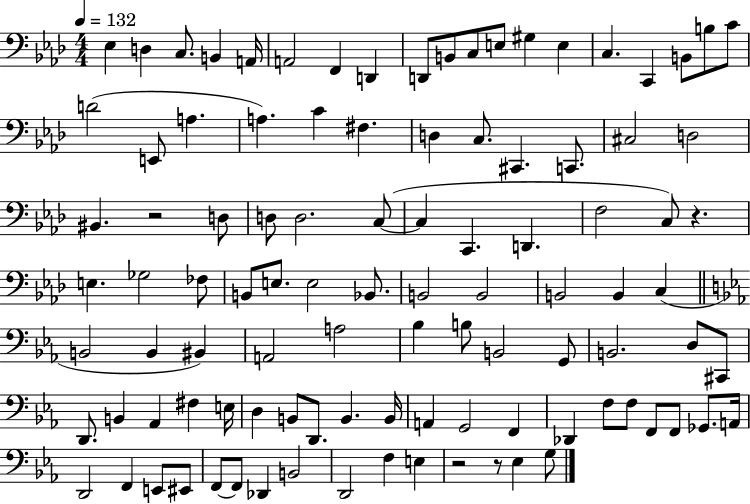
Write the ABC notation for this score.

X:1
T:
M:4/4
L:1/8
Q:1/4=132
K:Ab clef=bass
E,2 =D,2 C,3/2 =B,,2 =A,,/2 | =A,,4 F,,2 =D,,2 | =D,, =B,, C, =E, ^G,2 =E,2 | C,3 C,,2 =B,, =B, C |
(=D4 =E,, =A,3 | =A,3) C2 ^F,3 | =D,2 C,3/2 ^C,,3 =C,,3/2 | ^C,4 =D,4 |
^B,,3 z4 =D, | =D, =D,6 (C,- | C,2 C,,3 =D,,3 | F,4 C,) z3 |
=E,3 _G,4 _F, | =B,, =E,3/2 =E,4 _B,,3/2 | =B,,4 =B,,4 | =B,,4 =B,,2 (C,2 ||
K:Eb clef=bass
=B,,4 =B,,2 ^B,,2) | =A,,4 =A,4 | B,2 =B, =B,,4 G,, | =B,,6 D, ^C,, |
D,,3/2 =B,,2 A,,2 ^F,2 =E,/2 | D,2 =B,, D,,3/2 =B,,3 =B,,/2 | =A,,2 G,,4 F,,2 | _D,,2 F, F, F,, F,, _G,,3/2 =A,,/2 |
D,,4 F,,2 =E,, ^E,, | F,,- F,, _D,,2 =B,,4 | D,,4 F,2 =E,2 | z4 z E,2 G, |]